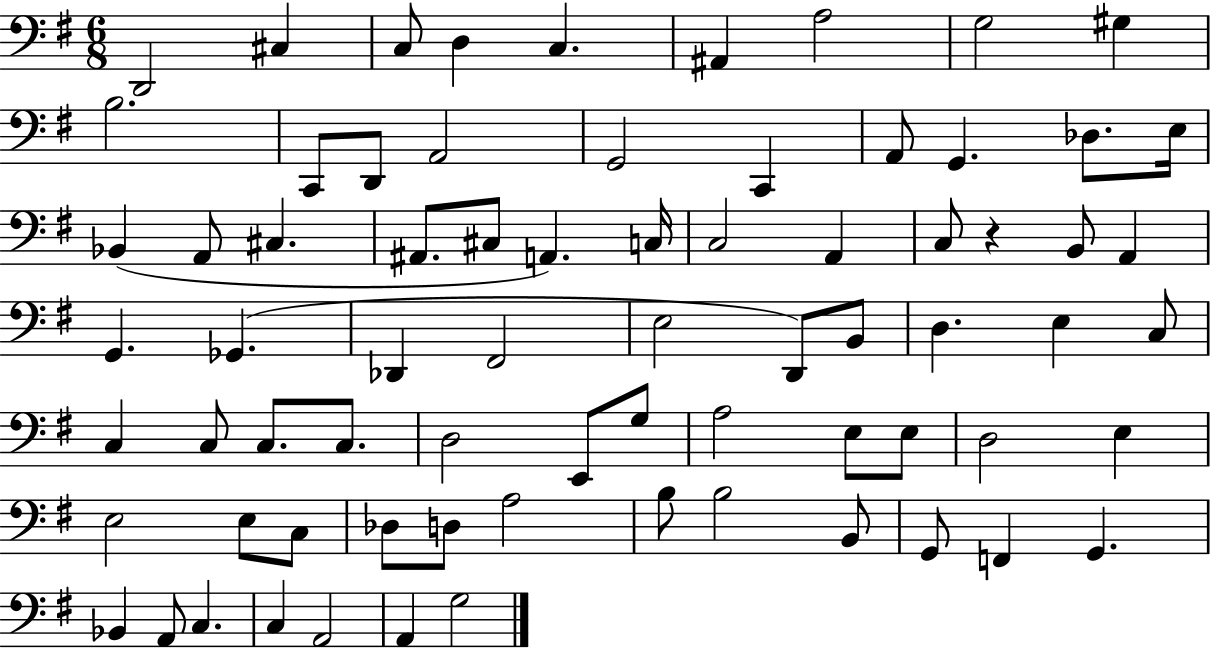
{
  \clef bass
  \numericTimeSignature
  \time 6/8
  \key g \major
  d,2 cis4 | c8 d4 c4. | ais,4 a2 | g2 gis4 | \break b2. | c,8 d,8 a,2 | g,2 c,4 | a,8 g,4. des8. e16 | \break bes,4( a,8 cis4. | ais,8. cis8 a,4.) c16 | c2 a,4 | c8 r4 b,8 a,4 | \break g,4. ges,4.( | des,4 fis,2 | e2 d,8) b,8 | d4. e4 c8 | \break c4 c8 c8. c8. | d2 e,8 g8 | a2 e8 e8 | d2 e4 | \break e2 e8 c8 | des8 d8 a2 | b8 b2 b,8 | g,8 f,4 g,4. | \break bes,4 a,8 c4. | c4 a,2 | a,4 g2 | \bar "|."
}